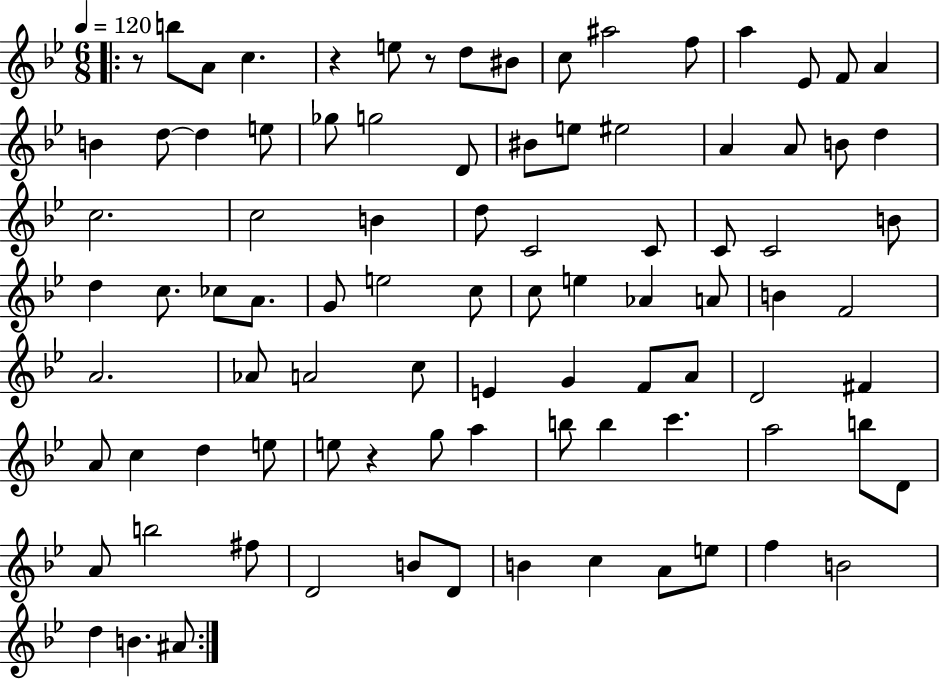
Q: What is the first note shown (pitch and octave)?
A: B5